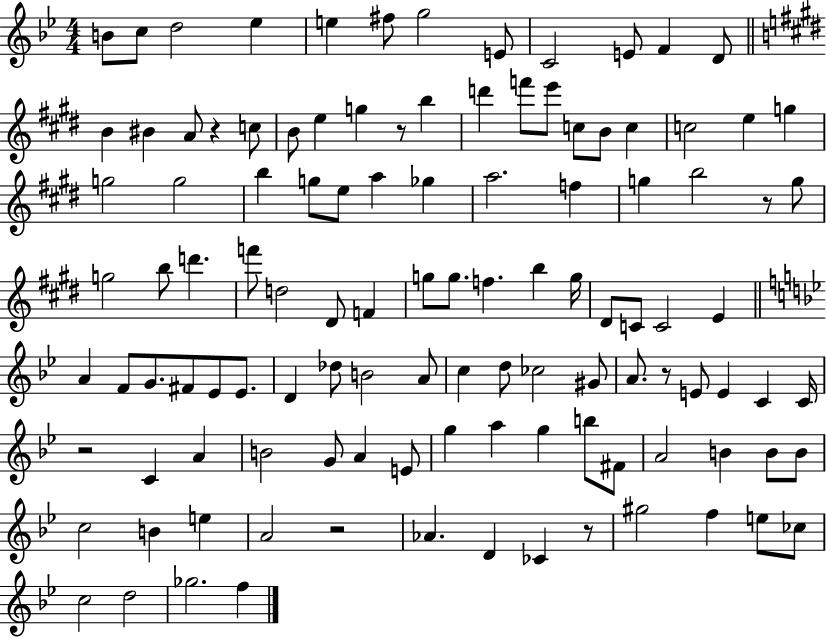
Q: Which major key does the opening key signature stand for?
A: Bb major